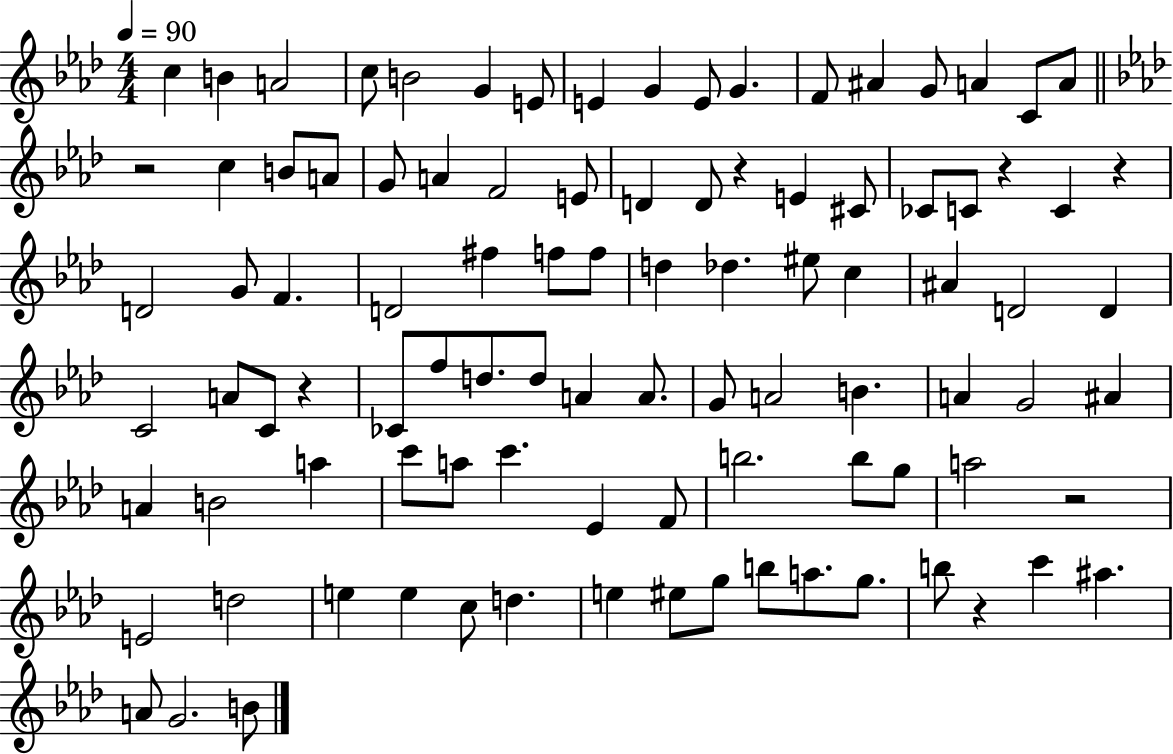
X:1
T:
M:4/4
L:1/8
Q:1/4=90
K:Ab
c2 =B2 =A4 | c =B4 G2 =E | =E2 G2 =E G3 | F ^A2 G =A2 C =A ||
K:Ab
z4 c2 =B =A | G =A2 F4 =E | =D2 =D z2 =E2 ^C | _C =C z2 =C2 z2 |
=D4 G F3 | =D4 ^f2 =f =f | =d2 _d3 ^e c2 | ^A2 =D4 =D2 |
C4 =A C z2 | _C f =d3/2 =d =A2 =A3/2 | G =A4 =B3 | =A2 G4 ^A2 |
=A2 =B4 =a2 | c' =a c'3 E2 F | =b6 =b g | =a4 z4 |
=E4 =d4 | =e2 =e2 c =d3 | =e2 ^e g =b =a3/2 g3/2 | =b z2 c'2 ^a3 |
=A G6 =B |]